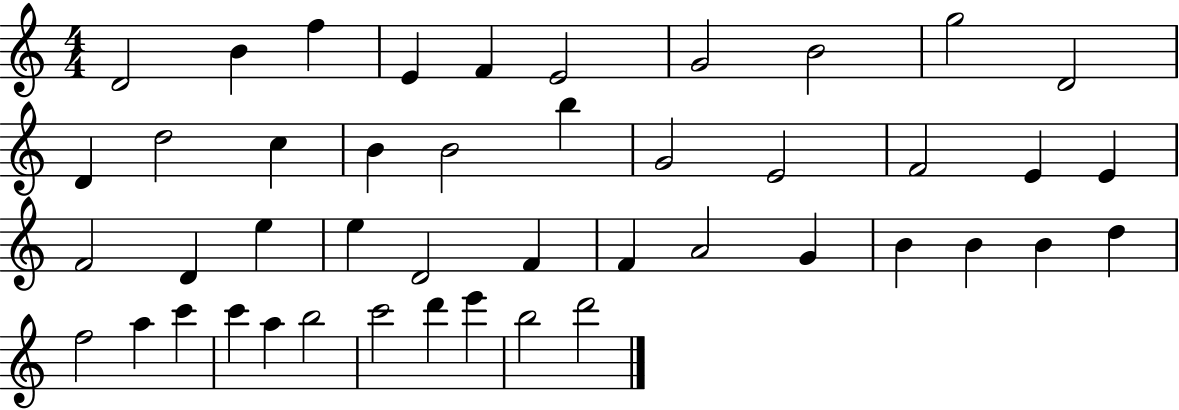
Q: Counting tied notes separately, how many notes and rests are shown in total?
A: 45